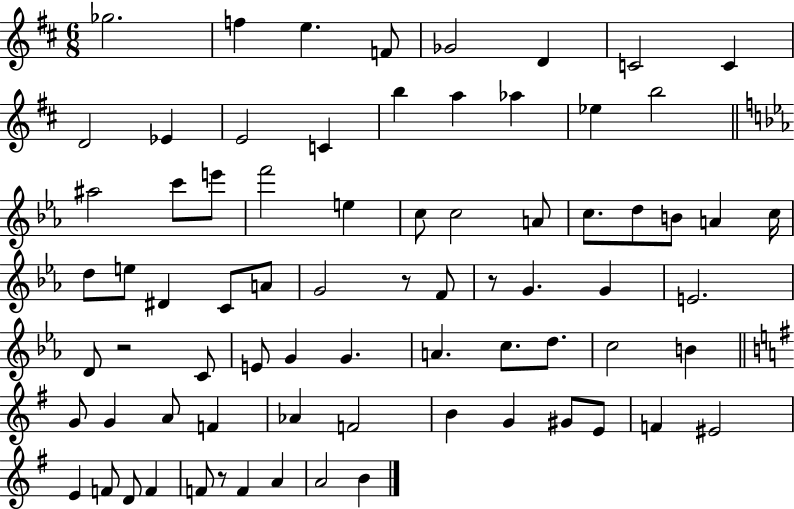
X:1
T:
M:6/8
L:1/8
K:D
_g6 | =f2 e3 =F | _G4 D2 | =C4 =C2 |
D4 _E2 | E4 =C2 | b2 a2 _a2 | _e2 b4 ||
K:Eb
^a4 c' =e' | f'4 =e2 | c c4 =A | c3/2 d =B =A2 c/2 |
d =e ^D2 C =A | G4 z F | z G3 G2 | =E6 |
D z4 C | =E G2 G3 | =A3 c3/2 d3/2 | c4 =B2 ||
K:Em
G G2 A =F2 | _A2 =F4 | B2 G2 ^G E | =F2 ^E4 |
E2 =F D =F2 | =F z =F2 A2 | A4 B2 |]